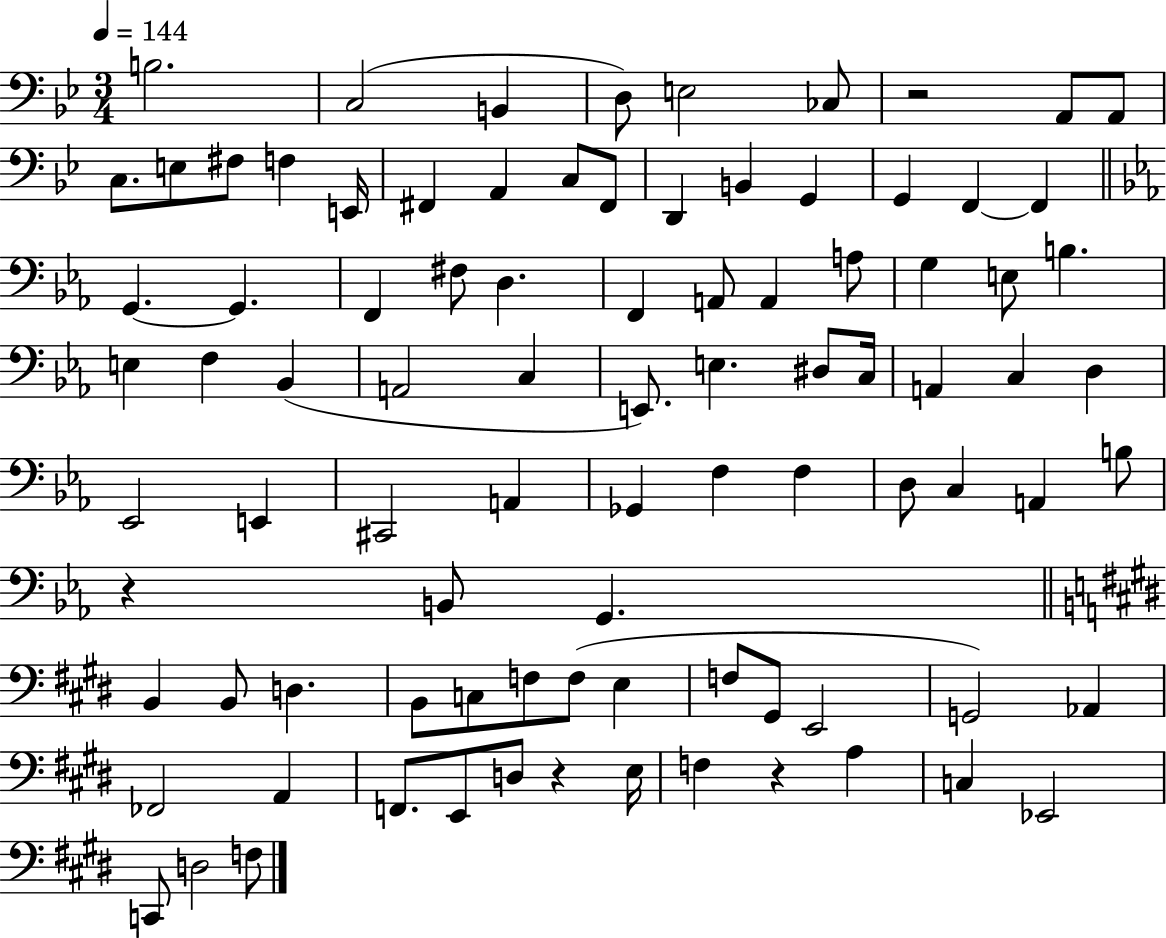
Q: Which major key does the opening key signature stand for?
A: Bb major